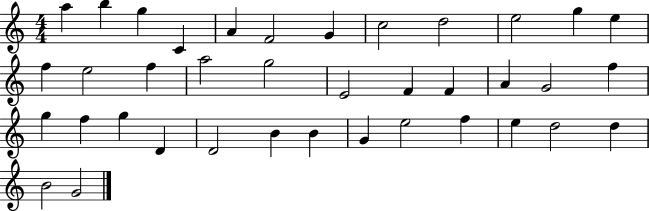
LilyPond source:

{
  \clef treble
  \numericTimeSignature
  \time 4/4
  \key c \major
  a''4 b''4 g''4 c'4 | a'4 f'2 g'4 | c''2 d''2 | e''2 g''4 e''4 | \break f''4 e''2 f''4 | a''2 g''2 | e'2 f'4 f'4 | a'4 g'2 f''4 | \break g''4 f''4 g''4 d'4 | d'2 b'4 b'4 | g'4 e''2 f''4 | e''4 d''2 d''4 | \break b'2 g'2 | \bar "|."
}